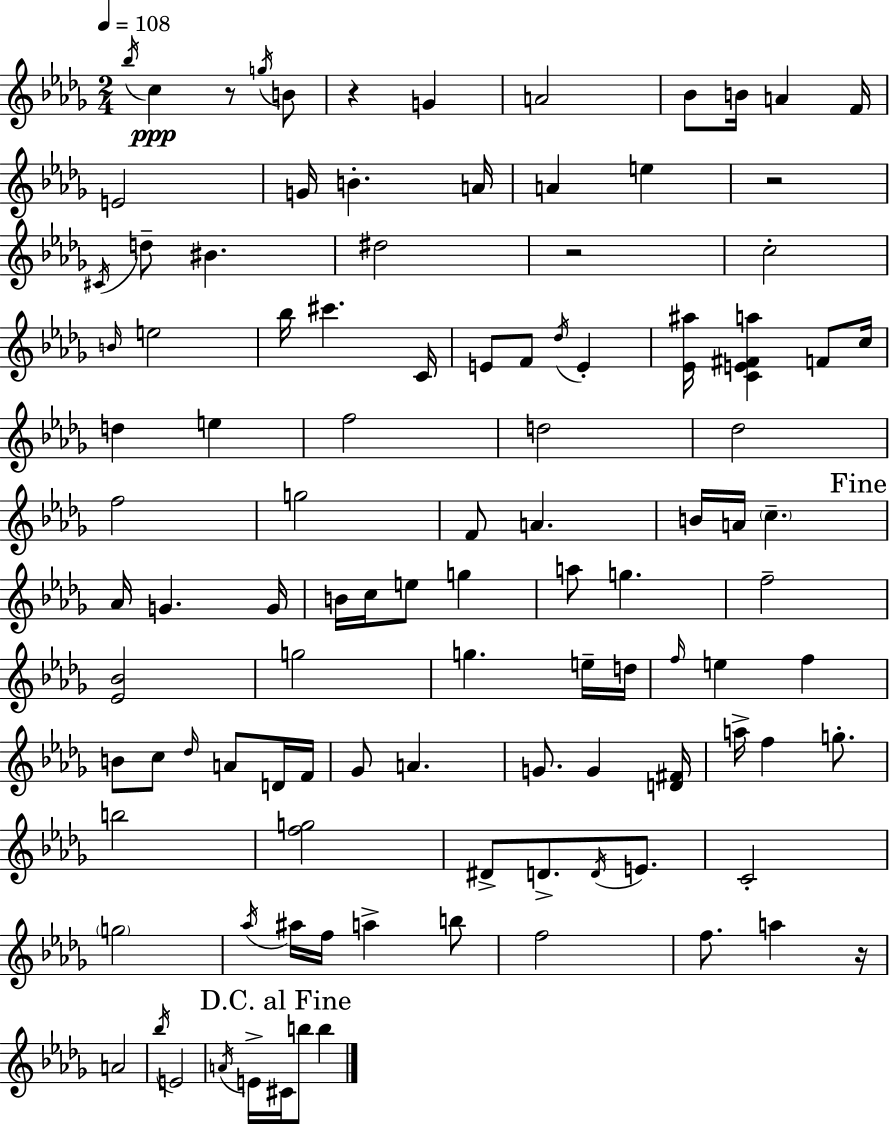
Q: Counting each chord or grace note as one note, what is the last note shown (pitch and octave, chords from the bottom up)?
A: B5